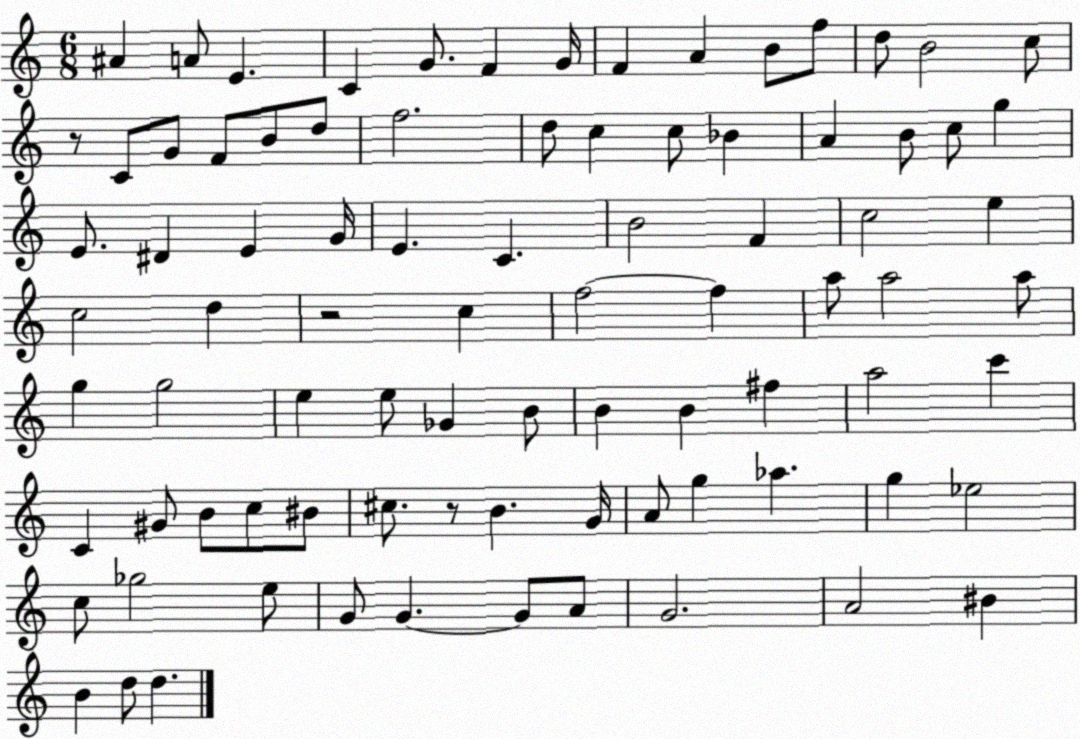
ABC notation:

X:1
T:
M:6/8
L:1/8
K:C
^A2 =A E3 | C2 G3/2 F2 G/2 | F2 A2 B f | d B4 c |
z C G F B d | f6 | d c2 c _B2 | A2 B c g2 |
E3/2 ^D2 E2 G/2 | E3 C3 | B4 F2 | c4 e2 |
c4 d2 | z4 c2 | f4- f2 | a a4 a |
g2 g4 | e2 e _G2 B | B2 B2 ^f2 | a4 c'2 |
C2 ^G B c ^B | ^c3/2 z B3 G/2 | A g2 _a3 | g2 _e4 |
c _g4 e | G G3- G A | G6 | A4 ^B2 |
B2 d d3 |]